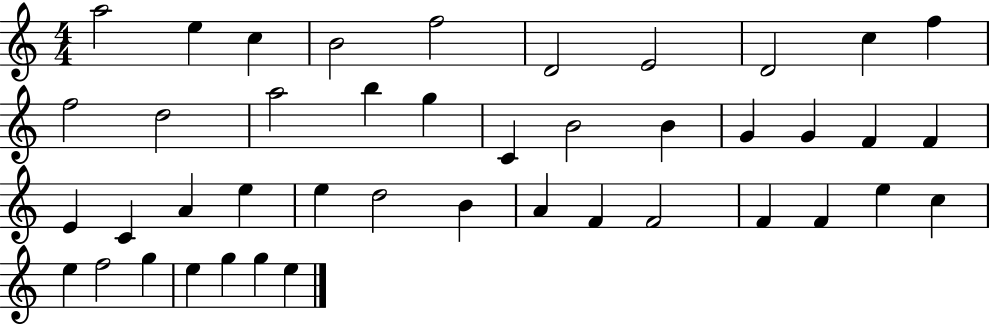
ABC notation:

X:1
T:
M:4/4
L:1/8
K:C
a4 e2 c2 | B4 f4 | D4 E4 | D4 c2 f2 |
f4 d4 | a4 b2 g2 | C2 B4 B2 | G2 G2 F2 F2 |
E2 C2 A2 e2 | e2 d4 B2 | A2 F2 F4 | F2 F2 e2 c2 |
e2 f4 g2 | e2 g2 g2 e2 |]